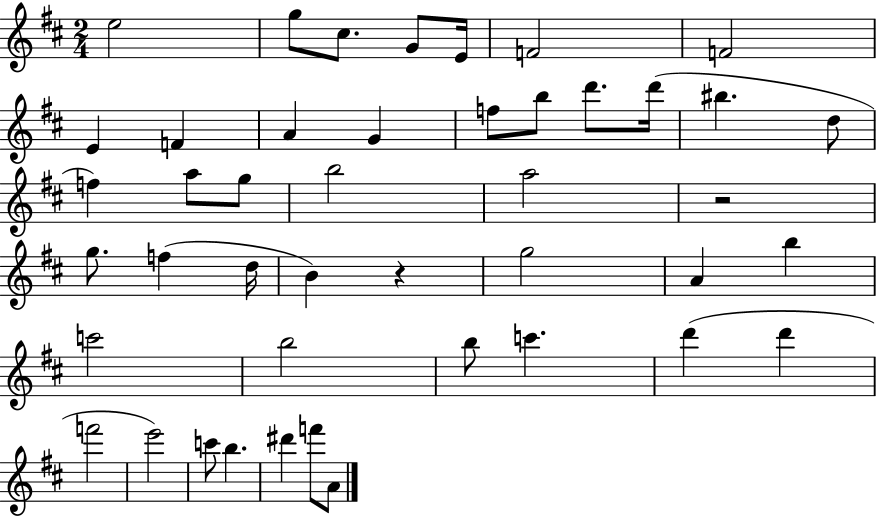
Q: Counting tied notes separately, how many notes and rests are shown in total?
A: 44